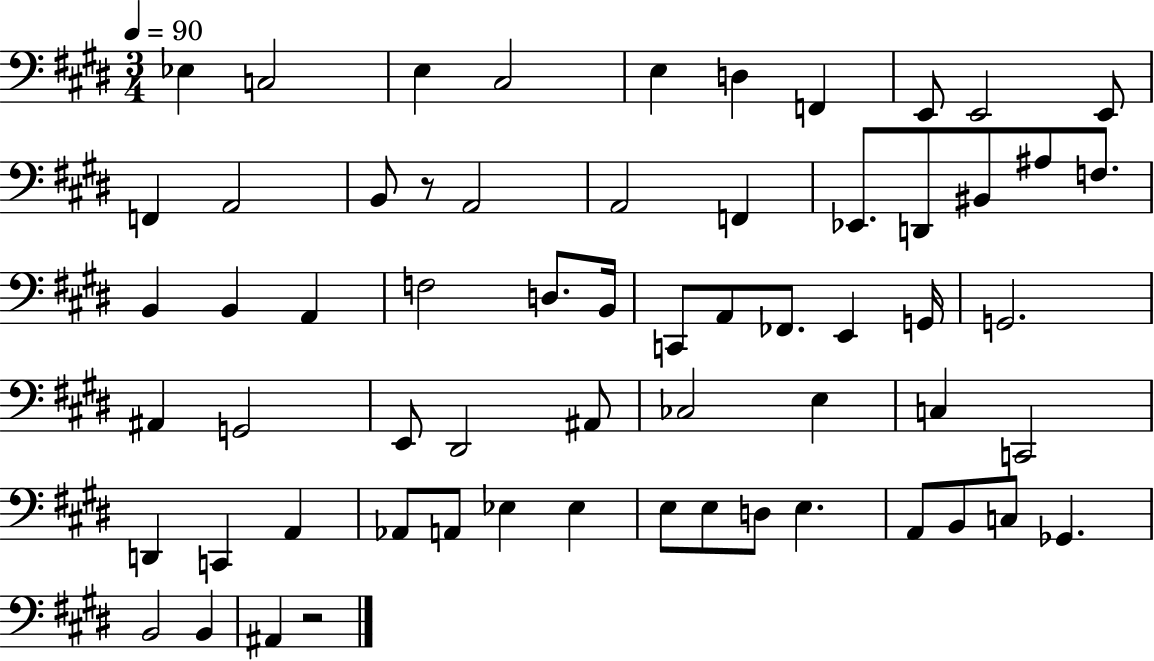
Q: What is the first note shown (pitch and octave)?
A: Eb3